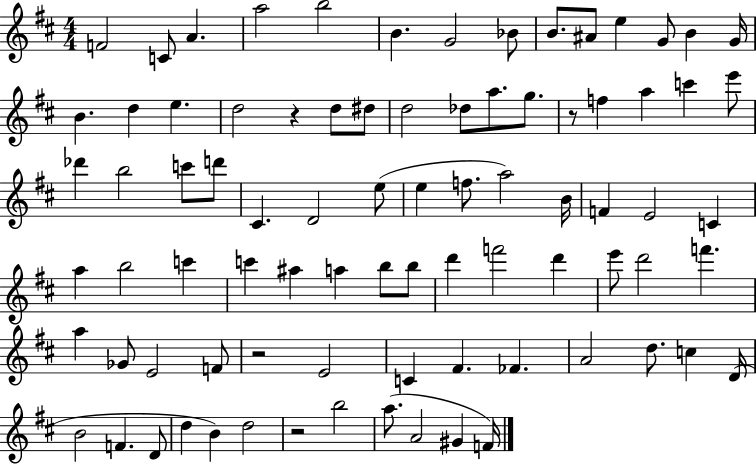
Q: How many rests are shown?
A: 4